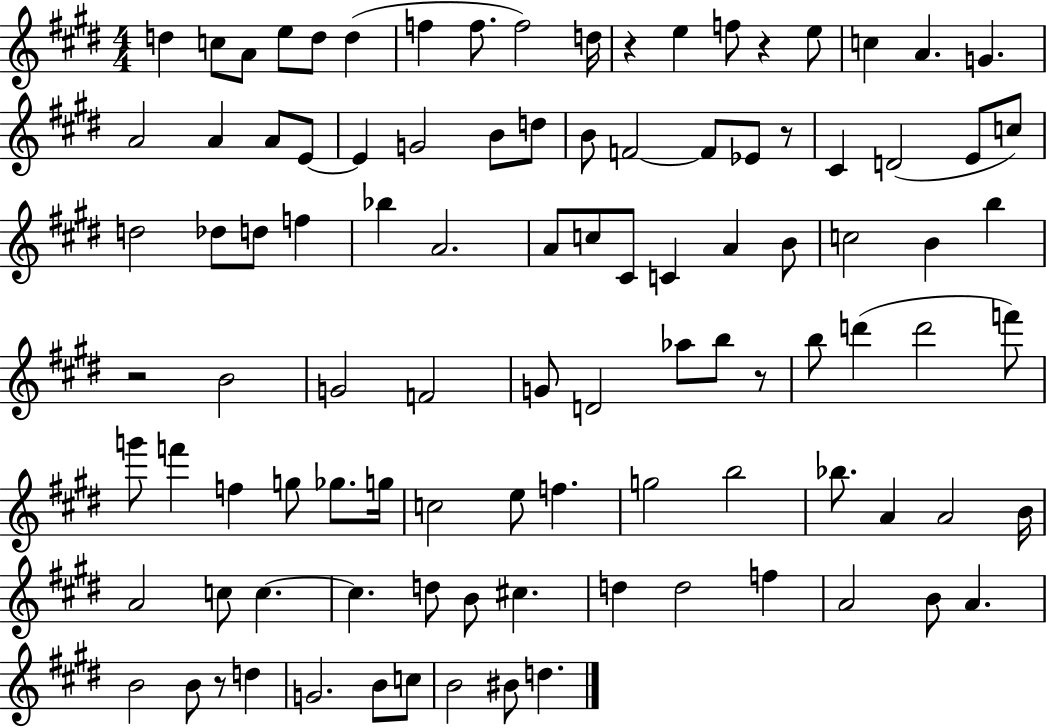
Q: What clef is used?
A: treble